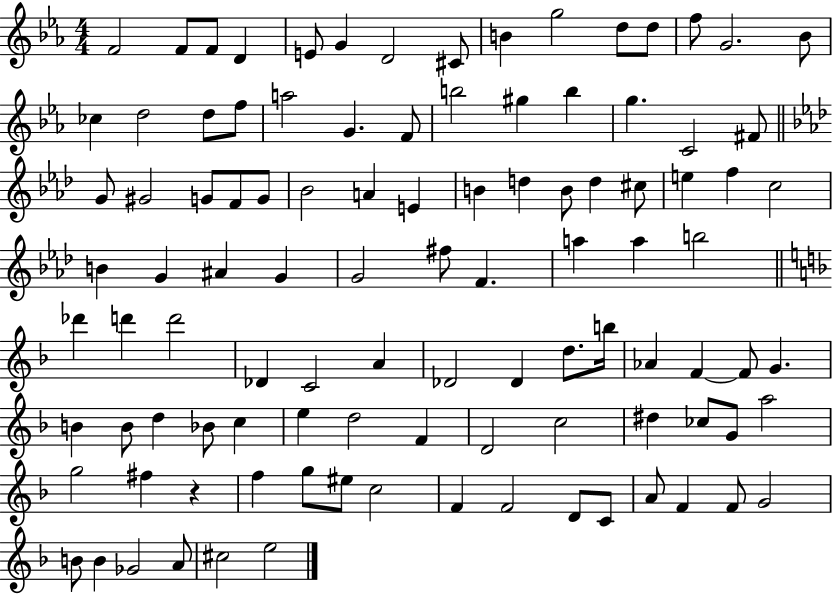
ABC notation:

X:1
T:
M:4/4
L:1/8
K:Eb
F4 F F D2 | =E G2 D4 ^C | =B2 g4 d d | f G6 B |
_c2 d4 d f | =a4 G3 F | =b4 ^g2 =b2 | g3 C4 ^F ||
K:Fm
G ^G4 =G F =G | B4 =A2 =E2 | =B2 =d2 =B =d2 ^c | =e2 f2 c4 |
=B2 G2 ^A2 G2 | G4 ^f =F3 | =a2 =a2 =b4 ||
K:F
_d'2 =d'2 =d'4 | _D2 C4 A2 | _D4 _D2 =d3/2 =b/2 | _A2 F2- F G3 |
=B2 =B d2 _B c2 | e2 d4 F2 | D4 c4 | ^d2 _c G a4 |
g4 ^f2 z2 | f2 g ^e c4 | F2 F4 D C | A F2 F G4 |
=B =B2 _G4 A | ^c4 e4 |]